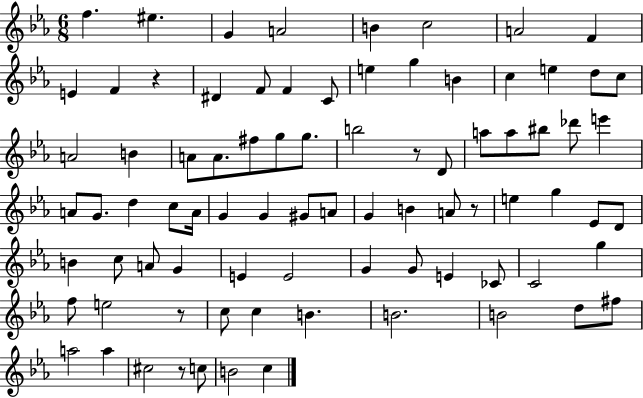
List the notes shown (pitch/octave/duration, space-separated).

F5/q. E#5/q. G4/q A4/h B4/q C5/h A4/h F4/q E4/q F4/q R/q D#4/q F4/e F4/q C4/e E5/q G5/q B4/q C5/q E5/q D5/e C5/e A4/h B4/q A4/e A4/e. F#5/e G5/e G5/e. B5/h R/e D4/e A5/e A5/e B#5/e Db6/e E6/q A4/e G4/e. D5/q C5/e A4/s G4/q G4/q G#4/e A4/e G4/q B4/q A4/e R/e E5/q G5/q Eb4/e D4/e B4/q C5/e A4/e G4/q E4/q E4/h G4/q G4/e E4/q Cb4/e C4/h G5/q F5/e E5/h R/e C5/e C5/q B4/q. B4/h. B4/h D5/e F#5/e A5/h A5/q C#5/h R/e C5/e B4/h C5/q